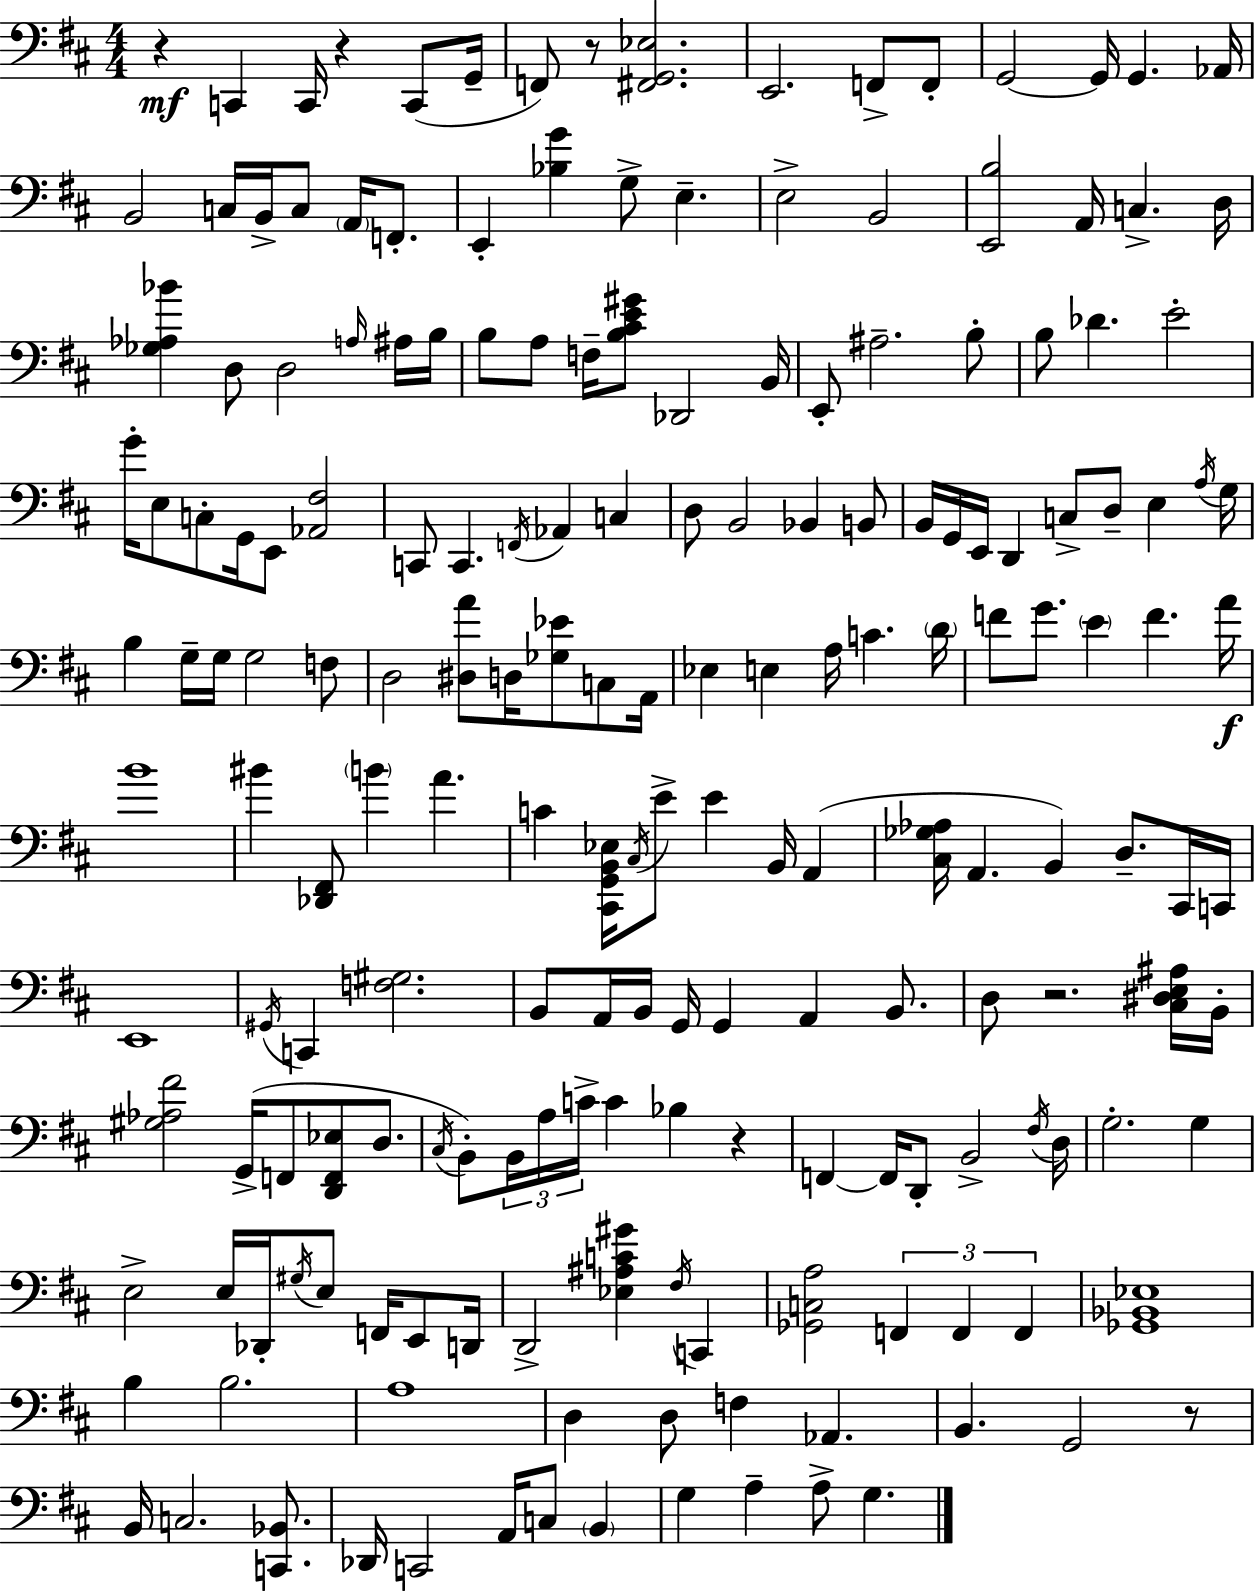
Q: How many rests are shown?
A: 6